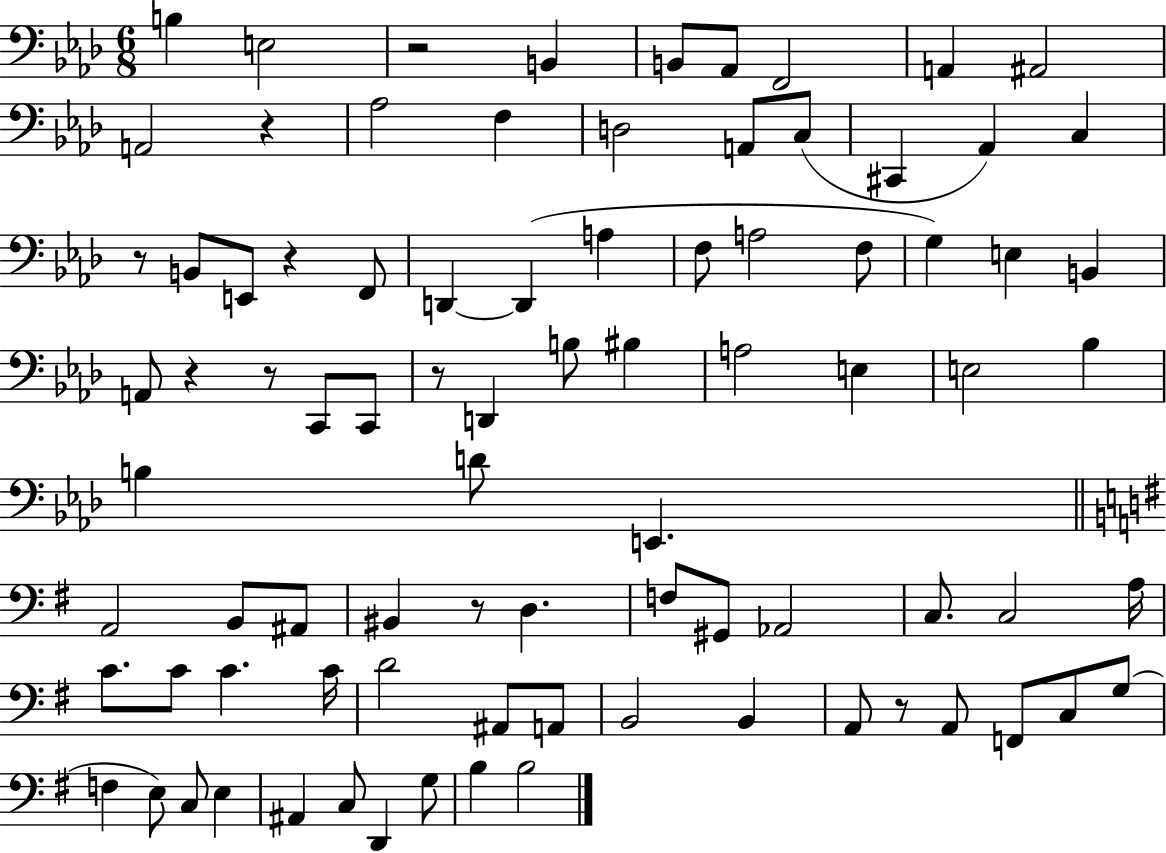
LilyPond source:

{
  \clef bass
  \numericTimeSignature
  \time 6/8
  \key aes \major
  b4 e2 | r2 b,4 | b,8 aes,8 f,2 | a,4 ais,2 | \break a,2 r4 | aes2 f4 | d2 a,8 c8( | cis,4 aes,4) c4 | \break r8 b,8 e,8 r4 f,8 | d,4~ d,4( a4 | f8 a2 f8 | g4) e4 b,4 | \break a,8 r4 r8 c,8 c,8 | r8 d,4 b8 bis4 | a2 e4 | e2 bes4 | \break b4 d'8 e,4. | \bar "||" \break \key g \major a,2 b,8 ais,8 | bis,4 r8 d4. | f8 gis,8 aes,2 | c8. c2 a16 | \break c'8. c'8 c'4. c'16 | d'2 ais,8 a,8 | b,2 b,4 | a,8 r8 a,8 f,8 c8 g8( | \break f4 e8) c8 e4 | ais,4 c8 d,4 g8 | b4 b2 | \bar "|."
}